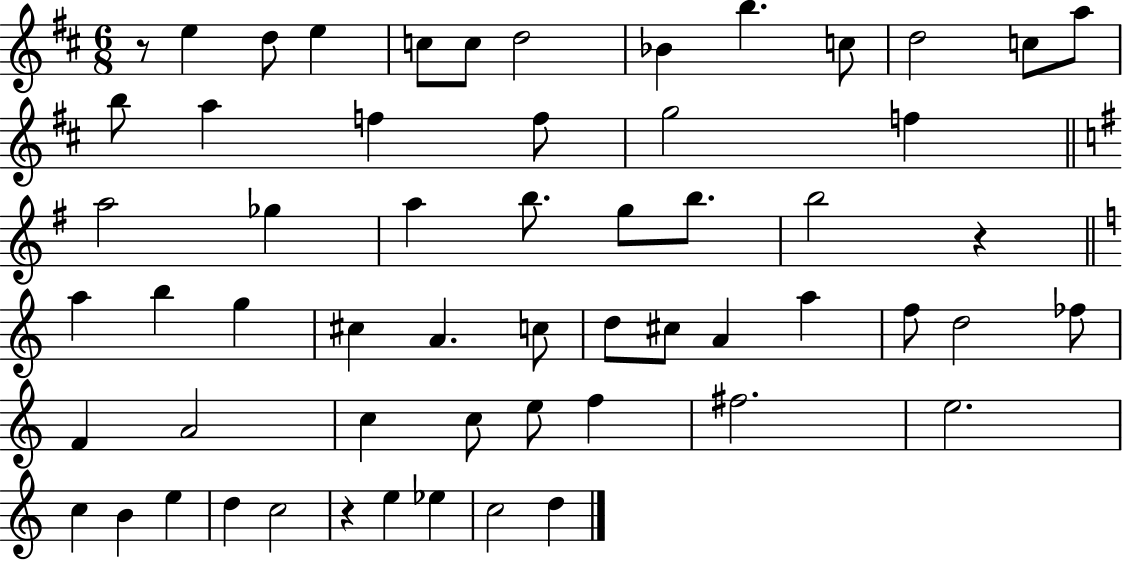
R/e E5/q D5/e E5/q C5/e C5/e D5/h Bb4/q B5/q. C5/e D5/h C5/e A5/e B5/e A5/q F5/q F5/e G5/h F5/q A5/h Gb5/q A5/q B5/e. G5/e B5/e. B5/h R/q A5/q B5/q G5/q C#5/q A4/q. C5/e D5/e C#5/e A4/q A5/q F5/e D5/h Fb5/e F4/q A4/h C5/q C5/e E5/e F5/q F#5/h. E5/h. C5/q B4/q E5/q D5/q C5/h R/q E5/q Eb5/q C5/h D5/q